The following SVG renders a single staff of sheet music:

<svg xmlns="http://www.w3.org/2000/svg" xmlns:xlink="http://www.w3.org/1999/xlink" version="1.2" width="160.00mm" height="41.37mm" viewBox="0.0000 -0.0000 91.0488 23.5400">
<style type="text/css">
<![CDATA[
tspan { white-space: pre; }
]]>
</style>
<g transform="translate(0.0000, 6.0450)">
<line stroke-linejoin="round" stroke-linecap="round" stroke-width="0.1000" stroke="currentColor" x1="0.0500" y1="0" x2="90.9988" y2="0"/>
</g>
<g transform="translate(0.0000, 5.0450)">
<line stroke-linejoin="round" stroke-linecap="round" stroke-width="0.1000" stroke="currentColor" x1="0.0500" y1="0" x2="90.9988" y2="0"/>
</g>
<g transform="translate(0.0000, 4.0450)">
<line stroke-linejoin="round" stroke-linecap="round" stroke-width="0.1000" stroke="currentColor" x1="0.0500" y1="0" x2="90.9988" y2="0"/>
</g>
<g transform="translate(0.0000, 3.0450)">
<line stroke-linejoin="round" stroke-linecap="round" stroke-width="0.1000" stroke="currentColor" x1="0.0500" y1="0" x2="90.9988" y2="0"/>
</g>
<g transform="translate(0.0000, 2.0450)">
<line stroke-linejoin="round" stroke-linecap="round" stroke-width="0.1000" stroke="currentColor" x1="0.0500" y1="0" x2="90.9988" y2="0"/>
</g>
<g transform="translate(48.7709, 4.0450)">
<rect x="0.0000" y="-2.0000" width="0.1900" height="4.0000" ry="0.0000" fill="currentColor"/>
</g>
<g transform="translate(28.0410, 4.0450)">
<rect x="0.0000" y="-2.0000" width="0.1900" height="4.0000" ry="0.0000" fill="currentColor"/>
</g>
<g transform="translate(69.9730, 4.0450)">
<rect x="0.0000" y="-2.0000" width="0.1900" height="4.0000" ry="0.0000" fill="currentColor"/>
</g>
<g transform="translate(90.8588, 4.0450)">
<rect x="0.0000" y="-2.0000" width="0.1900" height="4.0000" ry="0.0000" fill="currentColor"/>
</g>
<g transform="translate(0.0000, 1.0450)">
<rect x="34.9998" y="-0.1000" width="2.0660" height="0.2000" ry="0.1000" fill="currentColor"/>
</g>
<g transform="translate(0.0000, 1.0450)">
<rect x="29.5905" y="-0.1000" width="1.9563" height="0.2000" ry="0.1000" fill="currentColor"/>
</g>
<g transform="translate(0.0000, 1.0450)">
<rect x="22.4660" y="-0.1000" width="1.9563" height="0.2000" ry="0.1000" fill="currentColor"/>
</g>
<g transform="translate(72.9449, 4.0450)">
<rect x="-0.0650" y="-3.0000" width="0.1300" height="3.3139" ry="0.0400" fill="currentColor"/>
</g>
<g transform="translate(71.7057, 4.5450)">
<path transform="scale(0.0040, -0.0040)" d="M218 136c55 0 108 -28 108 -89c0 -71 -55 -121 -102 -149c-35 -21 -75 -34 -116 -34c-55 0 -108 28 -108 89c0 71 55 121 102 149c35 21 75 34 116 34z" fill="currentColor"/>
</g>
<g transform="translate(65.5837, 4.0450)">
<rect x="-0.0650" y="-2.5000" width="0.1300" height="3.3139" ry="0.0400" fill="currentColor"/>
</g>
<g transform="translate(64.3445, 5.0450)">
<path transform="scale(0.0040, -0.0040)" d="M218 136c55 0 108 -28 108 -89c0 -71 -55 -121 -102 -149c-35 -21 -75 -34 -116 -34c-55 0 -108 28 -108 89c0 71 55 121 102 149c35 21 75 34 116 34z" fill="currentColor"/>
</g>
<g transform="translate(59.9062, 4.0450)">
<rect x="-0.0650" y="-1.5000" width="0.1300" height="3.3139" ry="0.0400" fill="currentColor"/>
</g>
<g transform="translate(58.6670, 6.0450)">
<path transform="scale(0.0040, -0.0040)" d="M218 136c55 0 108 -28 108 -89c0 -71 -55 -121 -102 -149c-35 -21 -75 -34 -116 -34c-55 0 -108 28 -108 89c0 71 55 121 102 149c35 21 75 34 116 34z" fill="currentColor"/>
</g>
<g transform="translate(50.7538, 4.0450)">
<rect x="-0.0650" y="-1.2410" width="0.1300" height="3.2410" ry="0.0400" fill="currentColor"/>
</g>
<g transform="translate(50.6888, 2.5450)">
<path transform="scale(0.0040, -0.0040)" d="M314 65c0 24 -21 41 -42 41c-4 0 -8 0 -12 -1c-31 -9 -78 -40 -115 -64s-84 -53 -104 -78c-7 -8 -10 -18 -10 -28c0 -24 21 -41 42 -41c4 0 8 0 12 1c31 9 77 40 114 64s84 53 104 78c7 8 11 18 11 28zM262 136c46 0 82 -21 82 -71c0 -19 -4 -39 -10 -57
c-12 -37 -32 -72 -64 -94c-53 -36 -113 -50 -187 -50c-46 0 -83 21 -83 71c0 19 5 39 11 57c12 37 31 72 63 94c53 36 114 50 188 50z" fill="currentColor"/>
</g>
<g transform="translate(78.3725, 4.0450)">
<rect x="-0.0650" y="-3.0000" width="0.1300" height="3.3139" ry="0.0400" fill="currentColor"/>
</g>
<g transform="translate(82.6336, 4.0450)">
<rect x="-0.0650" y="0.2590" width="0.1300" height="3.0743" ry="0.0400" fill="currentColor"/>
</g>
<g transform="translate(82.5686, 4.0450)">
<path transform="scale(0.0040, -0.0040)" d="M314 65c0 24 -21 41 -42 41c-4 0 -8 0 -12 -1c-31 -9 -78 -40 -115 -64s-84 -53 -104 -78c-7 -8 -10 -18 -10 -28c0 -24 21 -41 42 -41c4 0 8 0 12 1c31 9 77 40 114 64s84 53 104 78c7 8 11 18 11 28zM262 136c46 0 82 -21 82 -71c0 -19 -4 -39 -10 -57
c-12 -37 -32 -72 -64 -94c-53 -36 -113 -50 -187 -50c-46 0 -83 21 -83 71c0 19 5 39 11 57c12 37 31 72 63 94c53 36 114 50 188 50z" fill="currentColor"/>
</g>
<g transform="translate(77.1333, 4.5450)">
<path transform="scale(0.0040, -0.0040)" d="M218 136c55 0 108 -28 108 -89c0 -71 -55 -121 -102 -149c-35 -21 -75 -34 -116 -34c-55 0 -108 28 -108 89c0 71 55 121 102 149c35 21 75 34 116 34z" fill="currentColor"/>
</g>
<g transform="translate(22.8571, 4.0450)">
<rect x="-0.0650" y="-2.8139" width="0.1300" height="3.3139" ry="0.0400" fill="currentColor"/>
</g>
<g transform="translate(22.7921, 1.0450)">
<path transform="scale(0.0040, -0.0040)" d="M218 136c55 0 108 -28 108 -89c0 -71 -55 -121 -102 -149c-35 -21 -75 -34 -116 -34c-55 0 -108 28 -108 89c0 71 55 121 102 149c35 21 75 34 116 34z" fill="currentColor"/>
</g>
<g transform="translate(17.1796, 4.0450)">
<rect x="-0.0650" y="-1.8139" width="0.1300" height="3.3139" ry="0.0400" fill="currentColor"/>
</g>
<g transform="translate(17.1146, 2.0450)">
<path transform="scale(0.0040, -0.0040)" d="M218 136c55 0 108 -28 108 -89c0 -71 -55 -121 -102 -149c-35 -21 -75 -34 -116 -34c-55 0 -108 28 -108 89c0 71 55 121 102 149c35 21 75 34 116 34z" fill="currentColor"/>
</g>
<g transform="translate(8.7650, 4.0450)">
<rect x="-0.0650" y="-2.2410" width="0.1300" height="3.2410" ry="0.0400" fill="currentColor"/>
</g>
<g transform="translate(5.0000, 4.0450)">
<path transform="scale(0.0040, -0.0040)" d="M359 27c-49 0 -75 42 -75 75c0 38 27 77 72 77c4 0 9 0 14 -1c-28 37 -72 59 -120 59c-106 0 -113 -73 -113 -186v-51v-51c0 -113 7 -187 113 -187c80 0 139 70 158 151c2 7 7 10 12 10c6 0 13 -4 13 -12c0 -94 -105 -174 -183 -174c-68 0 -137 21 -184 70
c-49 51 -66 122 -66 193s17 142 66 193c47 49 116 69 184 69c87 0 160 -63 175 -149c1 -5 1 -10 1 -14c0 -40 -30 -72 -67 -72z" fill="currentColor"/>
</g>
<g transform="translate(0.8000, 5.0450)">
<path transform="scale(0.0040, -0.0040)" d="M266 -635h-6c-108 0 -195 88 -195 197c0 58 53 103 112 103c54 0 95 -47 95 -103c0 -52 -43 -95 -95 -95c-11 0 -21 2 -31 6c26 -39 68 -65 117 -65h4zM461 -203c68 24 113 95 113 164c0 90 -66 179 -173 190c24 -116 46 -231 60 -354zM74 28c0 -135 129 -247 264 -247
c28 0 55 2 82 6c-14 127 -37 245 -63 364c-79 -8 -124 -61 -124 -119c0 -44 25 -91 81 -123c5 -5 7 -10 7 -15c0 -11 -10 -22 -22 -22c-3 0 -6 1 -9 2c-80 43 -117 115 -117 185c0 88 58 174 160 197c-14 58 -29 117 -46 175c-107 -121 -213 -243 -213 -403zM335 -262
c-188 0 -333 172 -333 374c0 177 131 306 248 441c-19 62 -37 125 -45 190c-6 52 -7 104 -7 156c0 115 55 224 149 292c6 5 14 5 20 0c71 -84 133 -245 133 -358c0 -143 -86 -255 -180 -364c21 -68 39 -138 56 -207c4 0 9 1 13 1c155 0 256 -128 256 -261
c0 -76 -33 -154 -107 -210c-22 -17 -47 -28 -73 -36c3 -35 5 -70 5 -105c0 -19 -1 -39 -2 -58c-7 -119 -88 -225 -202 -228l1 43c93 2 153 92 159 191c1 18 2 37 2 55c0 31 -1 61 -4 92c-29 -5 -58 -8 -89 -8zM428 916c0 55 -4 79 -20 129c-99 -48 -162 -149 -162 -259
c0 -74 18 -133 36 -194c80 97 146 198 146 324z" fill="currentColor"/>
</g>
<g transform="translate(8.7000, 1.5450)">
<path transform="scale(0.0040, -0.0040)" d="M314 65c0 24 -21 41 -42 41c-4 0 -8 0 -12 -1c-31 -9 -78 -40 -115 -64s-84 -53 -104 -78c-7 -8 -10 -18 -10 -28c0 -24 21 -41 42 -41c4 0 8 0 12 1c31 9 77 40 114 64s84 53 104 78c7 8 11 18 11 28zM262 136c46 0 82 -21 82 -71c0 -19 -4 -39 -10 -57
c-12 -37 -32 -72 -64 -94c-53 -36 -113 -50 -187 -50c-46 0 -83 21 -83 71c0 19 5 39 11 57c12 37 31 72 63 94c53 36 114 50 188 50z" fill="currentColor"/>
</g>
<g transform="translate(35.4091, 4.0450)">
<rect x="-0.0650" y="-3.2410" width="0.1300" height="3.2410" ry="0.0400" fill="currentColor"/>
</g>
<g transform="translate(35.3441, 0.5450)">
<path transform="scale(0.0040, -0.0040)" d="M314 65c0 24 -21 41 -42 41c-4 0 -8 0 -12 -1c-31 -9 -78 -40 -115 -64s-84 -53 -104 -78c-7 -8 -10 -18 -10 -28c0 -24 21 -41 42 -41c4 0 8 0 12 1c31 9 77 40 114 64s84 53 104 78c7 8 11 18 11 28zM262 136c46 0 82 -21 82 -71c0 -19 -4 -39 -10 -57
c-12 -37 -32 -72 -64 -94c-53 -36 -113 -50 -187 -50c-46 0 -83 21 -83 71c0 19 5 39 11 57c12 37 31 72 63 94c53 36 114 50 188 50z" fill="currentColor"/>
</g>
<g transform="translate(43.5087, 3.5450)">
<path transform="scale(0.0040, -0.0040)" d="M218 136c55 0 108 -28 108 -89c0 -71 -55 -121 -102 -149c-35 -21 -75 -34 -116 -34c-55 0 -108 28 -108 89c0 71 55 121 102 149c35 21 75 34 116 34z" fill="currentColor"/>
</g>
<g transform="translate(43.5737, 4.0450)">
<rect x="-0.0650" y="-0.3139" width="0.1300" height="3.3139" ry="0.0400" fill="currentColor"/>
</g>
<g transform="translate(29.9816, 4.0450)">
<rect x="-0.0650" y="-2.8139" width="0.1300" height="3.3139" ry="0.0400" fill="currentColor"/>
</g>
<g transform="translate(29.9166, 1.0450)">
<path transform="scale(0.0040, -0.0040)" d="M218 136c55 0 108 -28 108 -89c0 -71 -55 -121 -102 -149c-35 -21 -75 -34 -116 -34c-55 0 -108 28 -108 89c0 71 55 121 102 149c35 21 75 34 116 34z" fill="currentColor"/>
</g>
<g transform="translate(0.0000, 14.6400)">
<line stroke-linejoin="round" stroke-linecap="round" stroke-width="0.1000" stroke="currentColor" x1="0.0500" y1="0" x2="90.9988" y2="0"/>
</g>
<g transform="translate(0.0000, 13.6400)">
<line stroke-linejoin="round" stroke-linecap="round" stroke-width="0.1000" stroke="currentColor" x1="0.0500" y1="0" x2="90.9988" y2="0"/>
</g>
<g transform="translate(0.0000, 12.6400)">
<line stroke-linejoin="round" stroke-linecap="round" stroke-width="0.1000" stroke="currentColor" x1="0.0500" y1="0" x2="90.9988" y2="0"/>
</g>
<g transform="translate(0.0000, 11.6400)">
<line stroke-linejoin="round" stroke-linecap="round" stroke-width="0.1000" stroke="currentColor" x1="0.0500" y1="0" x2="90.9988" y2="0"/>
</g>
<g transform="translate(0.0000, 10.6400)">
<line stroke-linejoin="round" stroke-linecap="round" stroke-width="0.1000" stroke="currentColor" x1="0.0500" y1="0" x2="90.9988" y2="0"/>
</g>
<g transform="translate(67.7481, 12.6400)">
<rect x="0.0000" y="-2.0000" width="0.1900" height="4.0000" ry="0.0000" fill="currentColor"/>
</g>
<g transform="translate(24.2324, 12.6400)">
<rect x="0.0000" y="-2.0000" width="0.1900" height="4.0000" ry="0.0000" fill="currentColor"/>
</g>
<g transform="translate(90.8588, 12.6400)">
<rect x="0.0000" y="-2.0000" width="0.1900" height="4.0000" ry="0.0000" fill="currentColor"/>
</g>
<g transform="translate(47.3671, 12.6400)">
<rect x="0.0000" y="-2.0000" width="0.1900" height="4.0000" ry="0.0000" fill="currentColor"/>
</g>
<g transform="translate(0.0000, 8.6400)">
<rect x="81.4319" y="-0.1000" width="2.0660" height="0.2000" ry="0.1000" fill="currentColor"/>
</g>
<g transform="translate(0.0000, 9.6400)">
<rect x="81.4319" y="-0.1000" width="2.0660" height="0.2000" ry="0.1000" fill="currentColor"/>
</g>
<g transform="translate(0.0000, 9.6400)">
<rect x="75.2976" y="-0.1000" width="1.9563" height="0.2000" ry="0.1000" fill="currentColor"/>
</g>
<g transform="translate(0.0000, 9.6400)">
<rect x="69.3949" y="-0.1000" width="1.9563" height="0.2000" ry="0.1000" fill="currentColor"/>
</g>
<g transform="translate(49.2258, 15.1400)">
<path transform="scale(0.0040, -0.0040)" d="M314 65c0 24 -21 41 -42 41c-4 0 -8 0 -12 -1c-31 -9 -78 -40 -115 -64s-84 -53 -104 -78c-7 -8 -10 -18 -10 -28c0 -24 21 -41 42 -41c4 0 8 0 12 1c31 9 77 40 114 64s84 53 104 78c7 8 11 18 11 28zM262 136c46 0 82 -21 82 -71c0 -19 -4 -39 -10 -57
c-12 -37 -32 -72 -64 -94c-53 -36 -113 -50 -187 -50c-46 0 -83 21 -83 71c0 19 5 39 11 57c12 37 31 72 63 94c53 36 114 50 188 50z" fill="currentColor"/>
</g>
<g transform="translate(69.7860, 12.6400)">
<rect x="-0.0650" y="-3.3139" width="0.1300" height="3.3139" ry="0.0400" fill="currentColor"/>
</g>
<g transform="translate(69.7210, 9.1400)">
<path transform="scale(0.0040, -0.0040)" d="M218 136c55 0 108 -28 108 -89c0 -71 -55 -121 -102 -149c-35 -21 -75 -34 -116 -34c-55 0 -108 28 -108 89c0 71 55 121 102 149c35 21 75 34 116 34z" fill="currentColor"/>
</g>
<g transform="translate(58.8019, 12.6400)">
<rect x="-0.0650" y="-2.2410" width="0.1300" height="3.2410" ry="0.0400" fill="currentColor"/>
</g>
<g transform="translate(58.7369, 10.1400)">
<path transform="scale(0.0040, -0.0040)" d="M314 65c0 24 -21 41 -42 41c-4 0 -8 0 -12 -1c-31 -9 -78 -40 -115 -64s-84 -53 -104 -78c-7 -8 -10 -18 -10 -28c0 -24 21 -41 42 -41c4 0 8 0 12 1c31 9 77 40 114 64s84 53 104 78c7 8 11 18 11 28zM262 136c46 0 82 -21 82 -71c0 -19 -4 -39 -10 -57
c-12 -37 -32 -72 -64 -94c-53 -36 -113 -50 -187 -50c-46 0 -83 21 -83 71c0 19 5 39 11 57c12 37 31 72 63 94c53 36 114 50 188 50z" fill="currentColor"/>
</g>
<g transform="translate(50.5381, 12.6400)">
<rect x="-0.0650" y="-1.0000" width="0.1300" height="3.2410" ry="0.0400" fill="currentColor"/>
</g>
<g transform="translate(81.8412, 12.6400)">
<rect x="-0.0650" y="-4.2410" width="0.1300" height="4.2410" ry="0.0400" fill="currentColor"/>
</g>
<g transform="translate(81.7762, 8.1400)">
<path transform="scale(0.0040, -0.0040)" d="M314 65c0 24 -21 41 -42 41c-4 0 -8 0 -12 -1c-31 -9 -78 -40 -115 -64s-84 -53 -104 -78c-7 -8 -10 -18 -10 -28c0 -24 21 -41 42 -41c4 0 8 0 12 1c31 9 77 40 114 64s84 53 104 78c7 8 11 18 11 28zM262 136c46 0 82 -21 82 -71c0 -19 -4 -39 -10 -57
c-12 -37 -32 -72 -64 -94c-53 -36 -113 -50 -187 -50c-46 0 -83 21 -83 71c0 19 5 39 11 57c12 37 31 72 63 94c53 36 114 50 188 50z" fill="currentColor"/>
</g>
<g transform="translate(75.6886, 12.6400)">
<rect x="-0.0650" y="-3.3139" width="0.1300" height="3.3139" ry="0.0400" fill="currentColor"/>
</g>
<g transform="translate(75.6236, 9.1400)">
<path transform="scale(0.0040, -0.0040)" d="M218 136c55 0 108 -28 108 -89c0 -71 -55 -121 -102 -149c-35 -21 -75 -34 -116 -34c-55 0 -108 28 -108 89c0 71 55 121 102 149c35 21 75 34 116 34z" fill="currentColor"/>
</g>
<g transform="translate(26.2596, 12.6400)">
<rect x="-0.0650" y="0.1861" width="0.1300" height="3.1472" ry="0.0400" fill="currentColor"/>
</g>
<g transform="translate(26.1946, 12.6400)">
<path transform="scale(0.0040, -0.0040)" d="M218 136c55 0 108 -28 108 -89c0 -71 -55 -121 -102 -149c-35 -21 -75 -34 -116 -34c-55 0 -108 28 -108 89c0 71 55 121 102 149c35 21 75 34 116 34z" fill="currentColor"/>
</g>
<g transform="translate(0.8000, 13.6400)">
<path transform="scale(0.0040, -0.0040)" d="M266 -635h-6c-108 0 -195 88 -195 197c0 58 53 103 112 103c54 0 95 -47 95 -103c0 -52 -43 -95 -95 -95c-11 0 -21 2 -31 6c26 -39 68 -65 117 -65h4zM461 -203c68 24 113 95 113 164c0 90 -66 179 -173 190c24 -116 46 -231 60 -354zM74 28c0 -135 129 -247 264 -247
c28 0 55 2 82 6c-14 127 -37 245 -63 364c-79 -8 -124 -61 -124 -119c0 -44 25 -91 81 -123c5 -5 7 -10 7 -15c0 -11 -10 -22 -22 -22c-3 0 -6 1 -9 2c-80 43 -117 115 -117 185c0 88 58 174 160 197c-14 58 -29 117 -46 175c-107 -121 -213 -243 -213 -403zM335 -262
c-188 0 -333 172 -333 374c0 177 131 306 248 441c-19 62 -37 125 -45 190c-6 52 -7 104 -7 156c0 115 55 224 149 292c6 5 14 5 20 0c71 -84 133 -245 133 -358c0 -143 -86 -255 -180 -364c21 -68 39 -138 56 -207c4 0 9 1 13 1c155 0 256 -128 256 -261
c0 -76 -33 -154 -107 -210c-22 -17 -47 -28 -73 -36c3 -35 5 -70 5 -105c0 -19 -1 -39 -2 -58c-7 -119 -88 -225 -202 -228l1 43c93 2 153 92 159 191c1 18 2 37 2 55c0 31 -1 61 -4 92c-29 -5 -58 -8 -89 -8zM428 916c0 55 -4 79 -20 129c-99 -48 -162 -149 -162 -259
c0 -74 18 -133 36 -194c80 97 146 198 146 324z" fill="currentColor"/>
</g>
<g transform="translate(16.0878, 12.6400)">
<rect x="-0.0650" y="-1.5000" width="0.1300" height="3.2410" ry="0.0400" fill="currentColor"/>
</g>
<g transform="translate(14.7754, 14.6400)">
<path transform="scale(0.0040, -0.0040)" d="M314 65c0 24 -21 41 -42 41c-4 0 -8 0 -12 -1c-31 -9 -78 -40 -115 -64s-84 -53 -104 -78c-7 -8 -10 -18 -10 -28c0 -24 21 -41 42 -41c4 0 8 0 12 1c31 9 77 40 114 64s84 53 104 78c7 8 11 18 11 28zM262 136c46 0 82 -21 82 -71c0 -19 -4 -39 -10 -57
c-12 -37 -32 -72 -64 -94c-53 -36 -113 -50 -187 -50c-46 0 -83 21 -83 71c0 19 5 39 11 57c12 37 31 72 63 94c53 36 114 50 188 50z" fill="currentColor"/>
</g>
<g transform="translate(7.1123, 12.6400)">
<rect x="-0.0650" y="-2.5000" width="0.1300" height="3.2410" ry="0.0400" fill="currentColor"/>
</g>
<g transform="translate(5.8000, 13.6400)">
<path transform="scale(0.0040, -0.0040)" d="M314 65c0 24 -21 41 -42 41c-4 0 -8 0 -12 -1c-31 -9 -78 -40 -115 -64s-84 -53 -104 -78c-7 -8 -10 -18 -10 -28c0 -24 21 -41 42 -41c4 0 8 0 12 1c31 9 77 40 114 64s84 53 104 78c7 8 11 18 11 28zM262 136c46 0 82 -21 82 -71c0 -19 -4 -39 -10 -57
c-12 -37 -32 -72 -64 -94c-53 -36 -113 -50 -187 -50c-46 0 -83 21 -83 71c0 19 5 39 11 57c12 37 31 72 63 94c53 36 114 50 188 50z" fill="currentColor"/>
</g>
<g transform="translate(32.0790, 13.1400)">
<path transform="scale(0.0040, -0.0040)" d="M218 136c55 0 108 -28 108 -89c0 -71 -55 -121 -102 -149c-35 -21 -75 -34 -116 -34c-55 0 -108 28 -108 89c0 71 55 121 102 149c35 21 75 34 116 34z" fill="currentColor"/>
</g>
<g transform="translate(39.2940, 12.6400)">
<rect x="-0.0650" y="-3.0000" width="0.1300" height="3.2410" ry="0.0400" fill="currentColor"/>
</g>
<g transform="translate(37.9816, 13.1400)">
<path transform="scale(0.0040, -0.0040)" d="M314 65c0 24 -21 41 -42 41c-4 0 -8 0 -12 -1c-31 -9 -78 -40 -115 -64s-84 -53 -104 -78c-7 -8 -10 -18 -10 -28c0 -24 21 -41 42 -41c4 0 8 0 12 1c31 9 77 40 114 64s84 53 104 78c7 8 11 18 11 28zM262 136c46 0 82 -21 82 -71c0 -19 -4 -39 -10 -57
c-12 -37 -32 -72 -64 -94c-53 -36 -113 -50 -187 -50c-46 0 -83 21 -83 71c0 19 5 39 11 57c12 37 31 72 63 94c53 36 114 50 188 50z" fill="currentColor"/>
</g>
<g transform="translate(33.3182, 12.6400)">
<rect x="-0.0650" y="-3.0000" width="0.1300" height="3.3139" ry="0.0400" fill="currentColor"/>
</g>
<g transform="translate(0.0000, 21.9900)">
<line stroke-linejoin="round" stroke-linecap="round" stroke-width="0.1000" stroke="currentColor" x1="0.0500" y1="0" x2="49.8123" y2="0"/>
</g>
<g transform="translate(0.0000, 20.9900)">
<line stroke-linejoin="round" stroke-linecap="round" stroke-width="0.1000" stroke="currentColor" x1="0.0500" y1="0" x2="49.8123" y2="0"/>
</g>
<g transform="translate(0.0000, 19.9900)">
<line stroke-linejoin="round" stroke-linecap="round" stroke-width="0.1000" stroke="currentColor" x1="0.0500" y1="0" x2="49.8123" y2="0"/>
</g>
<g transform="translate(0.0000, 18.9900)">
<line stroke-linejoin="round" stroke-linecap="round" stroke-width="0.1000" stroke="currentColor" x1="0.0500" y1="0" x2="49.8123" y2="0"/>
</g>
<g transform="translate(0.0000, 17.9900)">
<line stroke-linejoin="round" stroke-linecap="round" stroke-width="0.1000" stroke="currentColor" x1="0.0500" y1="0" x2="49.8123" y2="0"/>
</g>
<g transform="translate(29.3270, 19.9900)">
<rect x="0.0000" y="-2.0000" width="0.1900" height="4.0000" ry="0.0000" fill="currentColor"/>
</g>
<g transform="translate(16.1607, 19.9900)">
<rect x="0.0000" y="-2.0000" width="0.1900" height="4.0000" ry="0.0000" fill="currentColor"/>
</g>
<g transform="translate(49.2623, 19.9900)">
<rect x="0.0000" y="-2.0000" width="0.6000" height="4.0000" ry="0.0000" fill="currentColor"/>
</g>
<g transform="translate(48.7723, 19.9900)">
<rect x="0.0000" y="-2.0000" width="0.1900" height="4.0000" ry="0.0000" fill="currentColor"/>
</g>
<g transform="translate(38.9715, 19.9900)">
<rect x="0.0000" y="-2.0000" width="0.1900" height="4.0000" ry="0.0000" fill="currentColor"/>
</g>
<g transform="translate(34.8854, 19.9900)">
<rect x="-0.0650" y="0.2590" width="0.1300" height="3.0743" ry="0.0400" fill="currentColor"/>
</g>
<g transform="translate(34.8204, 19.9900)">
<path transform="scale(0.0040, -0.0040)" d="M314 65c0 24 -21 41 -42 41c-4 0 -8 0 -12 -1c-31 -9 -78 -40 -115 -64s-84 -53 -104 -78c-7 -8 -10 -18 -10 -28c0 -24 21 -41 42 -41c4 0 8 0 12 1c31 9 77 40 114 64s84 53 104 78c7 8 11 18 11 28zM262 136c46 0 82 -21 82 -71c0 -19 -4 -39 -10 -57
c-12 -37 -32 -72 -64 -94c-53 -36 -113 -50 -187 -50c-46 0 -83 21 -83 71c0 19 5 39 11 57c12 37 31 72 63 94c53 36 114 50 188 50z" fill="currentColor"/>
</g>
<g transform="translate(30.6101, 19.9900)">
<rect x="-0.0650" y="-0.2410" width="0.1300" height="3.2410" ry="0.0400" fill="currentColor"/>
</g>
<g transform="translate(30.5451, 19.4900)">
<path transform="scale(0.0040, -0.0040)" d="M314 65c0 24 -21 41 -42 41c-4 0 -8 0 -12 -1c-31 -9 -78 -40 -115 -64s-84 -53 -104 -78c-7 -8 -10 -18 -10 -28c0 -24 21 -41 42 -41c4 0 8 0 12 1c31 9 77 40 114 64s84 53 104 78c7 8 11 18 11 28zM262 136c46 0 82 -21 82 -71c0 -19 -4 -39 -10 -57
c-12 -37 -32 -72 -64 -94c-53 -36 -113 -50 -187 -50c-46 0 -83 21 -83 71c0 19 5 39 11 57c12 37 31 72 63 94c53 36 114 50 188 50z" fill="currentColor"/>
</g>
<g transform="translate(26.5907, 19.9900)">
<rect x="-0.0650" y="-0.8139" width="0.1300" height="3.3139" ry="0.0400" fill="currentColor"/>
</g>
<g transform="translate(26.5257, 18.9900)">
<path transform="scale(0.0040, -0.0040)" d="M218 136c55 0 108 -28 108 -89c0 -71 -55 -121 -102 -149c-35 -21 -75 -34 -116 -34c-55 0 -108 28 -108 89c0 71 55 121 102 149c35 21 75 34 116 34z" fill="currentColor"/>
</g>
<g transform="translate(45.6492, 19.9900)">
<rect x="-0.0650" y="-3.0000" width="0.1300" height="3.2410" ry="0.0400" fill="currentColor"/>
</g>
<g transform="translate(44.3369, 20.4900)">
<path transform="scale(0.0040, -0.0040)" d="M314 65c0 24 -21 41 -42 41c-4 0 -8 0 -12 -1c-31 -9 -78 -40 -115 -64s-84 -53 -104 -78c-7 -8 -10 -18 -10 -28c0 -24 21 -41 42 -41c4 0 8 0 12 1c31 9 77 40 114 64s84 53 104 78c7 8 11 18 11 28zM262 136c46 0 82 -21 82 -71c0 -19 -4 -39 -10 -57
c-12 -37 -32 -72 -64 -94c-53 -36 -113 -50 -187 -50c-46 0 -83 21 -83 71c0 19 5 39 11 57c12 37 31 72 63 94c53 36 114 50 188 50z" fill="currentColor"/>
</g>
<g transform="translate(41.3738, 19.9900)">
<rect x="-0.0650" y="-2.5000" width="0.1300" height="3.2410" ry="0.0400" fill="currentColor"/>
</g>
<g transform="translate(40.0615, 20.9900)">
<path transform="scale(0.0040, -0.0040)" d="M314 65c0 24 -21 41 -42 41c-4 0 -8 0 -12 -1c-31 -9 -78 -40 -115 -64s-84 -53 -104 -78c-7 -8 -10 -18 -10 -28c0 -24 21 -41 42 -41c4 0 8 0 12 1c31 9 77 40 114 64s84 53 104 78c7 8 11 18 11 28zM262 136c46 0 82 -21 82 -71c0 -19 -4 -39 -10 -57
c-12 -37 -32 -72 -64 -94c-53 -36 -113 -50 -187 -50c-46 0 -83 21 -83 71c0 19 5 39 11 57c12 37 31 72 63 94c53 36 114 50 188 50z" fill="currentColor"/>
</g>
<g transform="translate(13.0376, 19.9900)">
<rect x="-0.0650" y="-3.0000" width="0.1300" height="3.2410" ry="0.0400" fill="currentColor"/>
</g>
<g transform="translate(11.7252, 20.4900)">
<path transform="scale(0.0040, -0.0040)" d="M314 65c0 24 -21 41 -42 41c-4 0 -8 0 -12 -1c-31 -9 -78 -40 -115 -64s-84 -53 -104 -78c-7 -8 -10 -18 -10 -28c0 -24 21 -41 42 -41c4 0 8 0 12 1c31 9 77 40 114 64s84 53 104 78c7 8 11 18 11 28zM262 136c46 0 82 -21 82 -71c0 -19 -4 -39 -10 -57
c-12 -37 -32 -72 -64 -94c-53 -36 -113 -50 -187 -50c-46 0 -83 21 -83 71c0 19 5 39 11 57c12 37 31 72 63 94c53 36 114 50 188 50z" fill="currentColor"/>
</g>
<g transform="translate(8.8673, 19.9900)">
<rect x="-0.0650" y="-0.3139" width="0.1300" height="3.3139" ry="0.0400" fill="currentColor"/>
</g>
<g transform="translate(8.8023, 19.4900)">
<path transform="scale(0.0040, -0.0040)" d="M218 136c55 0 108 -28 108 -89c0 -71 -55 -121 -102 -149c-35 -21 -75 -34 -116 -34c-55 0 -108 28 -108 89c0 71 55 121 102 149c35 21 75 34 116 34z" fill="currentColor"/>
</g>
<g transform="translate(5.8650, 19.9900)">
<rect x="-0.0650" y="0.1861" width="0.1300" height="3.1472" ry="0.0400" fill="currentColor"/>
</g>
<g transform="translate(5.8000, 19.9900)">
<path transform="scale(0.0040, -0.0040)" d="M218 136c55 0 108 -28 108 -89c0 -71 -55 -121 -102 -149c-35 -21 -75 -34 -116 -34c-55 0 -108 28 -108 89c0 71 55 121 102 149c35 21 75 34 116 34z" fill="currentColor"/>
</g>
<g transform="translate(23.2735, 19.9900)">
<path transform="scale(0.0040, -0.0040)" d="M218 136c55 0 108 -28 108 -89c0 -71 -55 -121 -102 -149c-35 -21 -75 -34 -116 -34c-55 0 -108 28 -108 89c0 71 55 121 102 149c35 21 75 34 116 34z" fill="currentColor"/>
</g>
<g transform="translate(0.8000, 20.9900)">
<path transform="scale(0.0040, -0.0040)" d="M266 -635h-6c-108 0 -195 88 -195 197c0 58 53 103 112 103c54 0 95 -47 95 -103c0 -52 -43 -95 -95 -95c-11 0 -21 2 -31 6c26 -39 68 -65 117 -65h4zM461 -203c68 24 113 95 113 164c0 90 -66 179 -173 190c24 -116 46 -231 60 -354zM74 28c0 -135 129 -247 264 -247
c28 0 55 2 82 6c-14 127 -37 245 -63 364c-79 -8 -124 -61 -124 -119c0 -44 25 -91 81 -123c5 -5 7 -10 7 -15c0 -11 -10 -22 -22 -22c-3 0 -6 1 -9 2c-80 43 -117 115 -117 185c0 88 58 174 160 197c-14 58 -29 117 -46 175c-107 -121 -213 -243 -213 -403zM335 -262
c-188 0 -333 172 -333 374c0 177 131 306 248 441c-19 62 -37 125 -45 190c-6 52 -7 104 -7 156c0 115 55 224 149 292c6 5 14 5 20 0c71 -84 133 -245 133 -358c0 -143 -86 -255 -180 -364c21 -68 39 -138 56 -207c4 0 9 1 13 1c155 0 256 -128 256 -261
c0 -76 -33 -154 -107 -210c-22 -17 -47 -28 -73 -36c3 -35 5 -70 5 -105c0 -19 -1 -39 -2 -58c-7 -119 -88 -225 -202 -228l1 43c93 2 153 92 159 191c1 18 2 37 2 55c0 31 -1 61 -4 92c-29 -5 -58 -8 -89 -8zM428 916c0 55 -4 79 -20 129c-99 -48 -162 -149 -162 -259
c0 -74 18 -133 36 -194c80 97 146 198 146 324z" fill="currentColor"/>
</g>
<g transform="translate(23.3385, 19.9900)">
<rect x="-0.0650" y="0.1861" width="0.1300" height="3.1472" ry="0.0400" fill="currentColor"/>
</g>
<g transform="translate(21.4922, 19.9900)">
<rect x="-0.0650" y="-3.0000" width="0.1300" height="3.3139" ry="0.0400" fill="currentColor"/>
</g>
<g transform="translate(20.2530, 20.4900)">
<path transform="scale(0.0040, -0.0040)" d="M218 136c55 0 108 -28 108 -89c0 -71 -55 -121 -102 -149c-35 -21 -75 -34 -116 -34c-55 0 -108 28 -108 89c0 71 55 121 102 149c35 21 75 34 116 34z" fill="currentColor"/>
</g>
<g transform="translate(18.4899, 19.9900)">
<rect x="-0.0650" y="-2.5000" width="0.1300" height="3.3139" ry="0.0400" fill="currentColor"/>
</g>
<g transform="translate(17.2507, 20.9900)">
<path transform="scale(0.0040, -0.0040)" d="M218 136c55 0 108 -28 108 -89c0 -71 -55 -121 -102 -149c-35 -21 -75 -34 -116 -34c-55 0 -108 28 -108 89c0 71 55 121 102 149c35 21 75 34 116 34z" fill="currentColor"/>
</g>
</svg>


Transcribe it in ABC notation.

X:1
T:
M:C
L:1/8
K:C
g4 f2 a2 | a2 b4 c2 | e4 E2 G2 | A2 A2 B4 |
G4 E4 | B2 A2 A4 | D4 g4 | b2 b2 d'4 |
B2 c2 A4 | G2 A2 B2 d2 | c4 B4 | G4 A4 |]